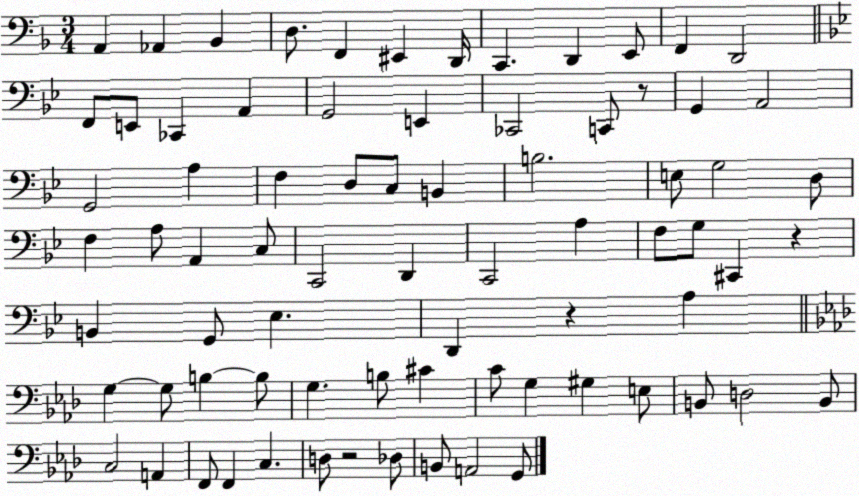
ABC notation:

X:1
T:
M:3/4
L:1/8
K:F clef=bass
A,,2 _A,,2 B,,2 | D,3/2 F,,2 ^E,,2 D,,/2 | C,,3 D,,2 E,, | F,,2 D,,4 ||
K:Gm clef=bass
F,, =E,, _C,,2 A,,2 | G,,4 =E,,2 | _C,,4 =C,, z | G,,2 A,,4 |
G,,4 A,2 | F,2 D, C, =B,,2 | =B,6 | =E, G,4 D, |
F,2 A, A,,2 C, | C,,4 D,,2 | C,,4 A,2 | F, G, ^C,,2 z2 |
=B,,2 G,, E,3 | D,,2 z2 A,2 ||
K:Ab clef=bass
G,2- G, =B,2- =B, | G,3 =B, ^C2 | C G,2 ^G,2 =E, | =B,, =D,4 =B,, |
C,4 =A,,2 | F,, F,,2 C,3 | =D, z4 _D, | =B,, =A,,4 G,, |]